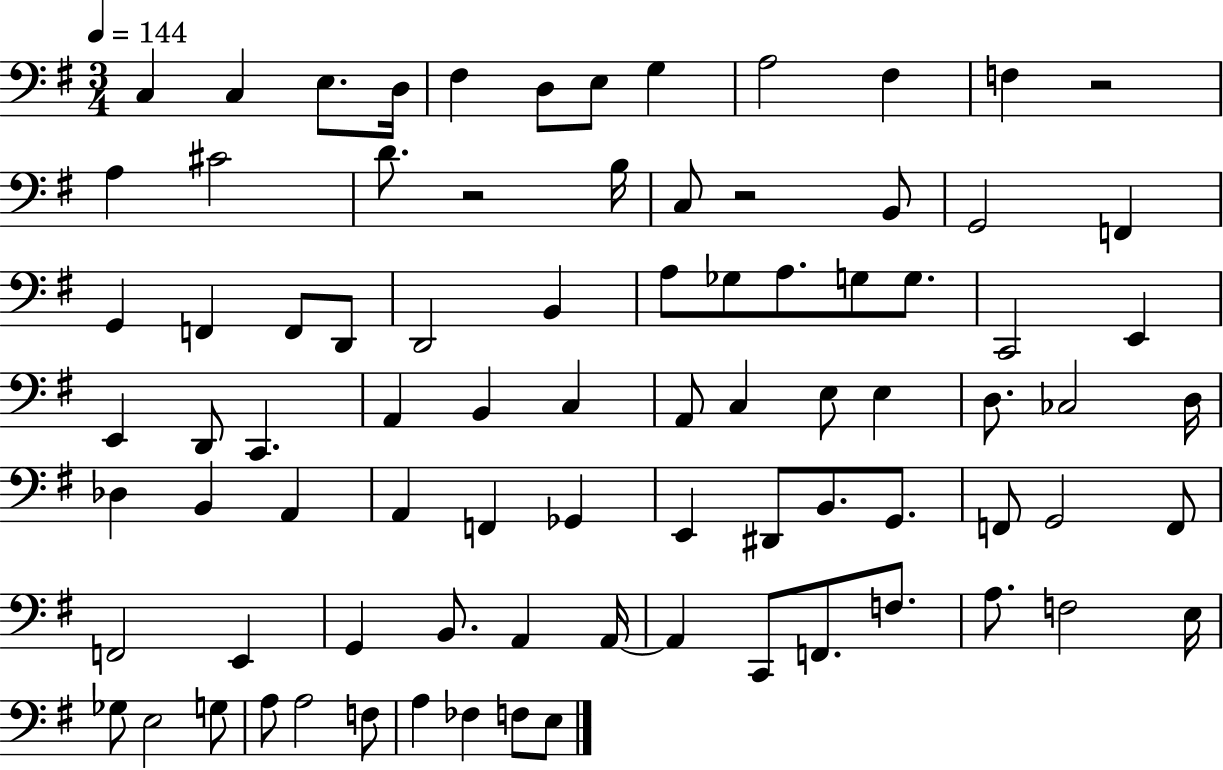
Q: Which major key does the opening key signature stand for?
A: G major